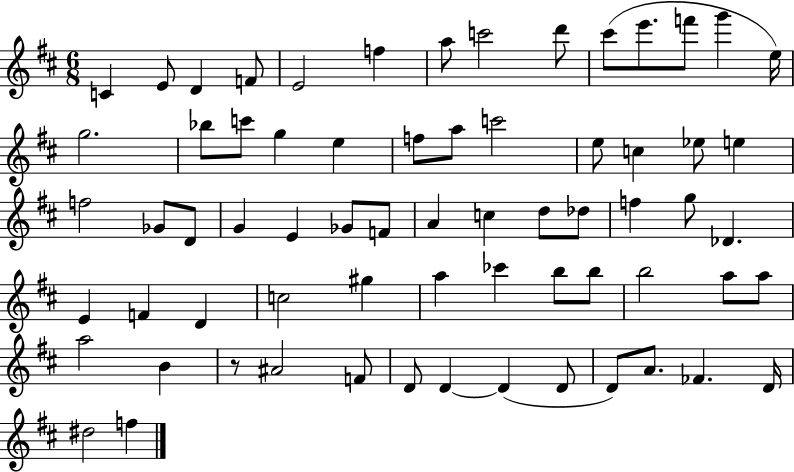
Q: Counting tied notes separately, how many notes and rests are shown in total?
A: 67